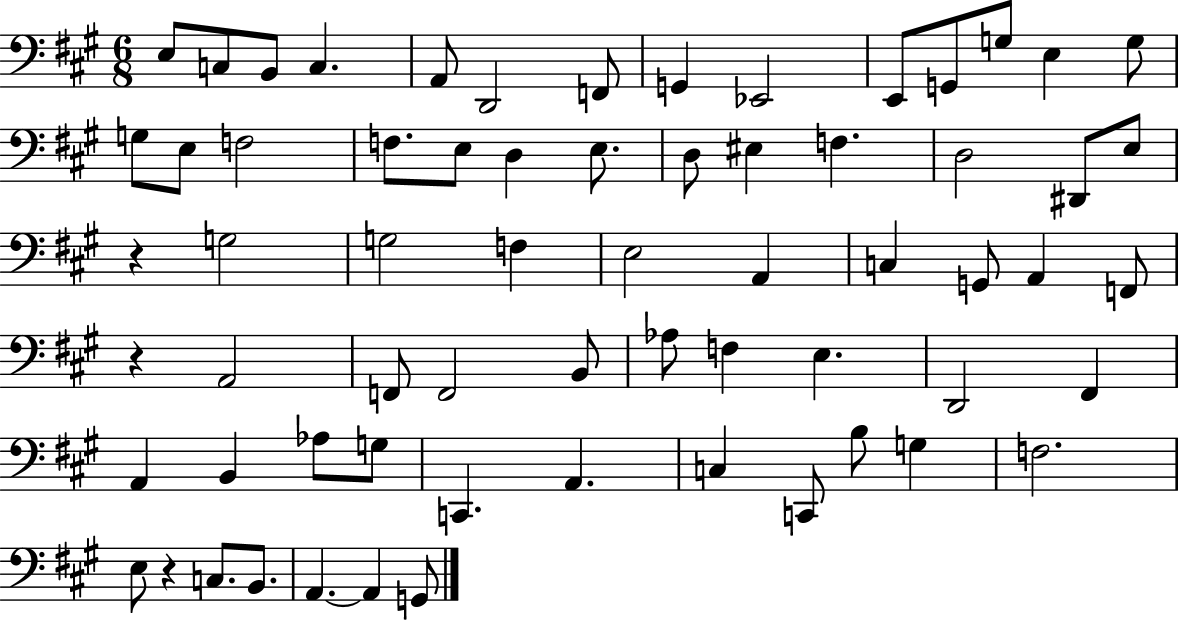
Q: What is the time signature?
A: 6/8